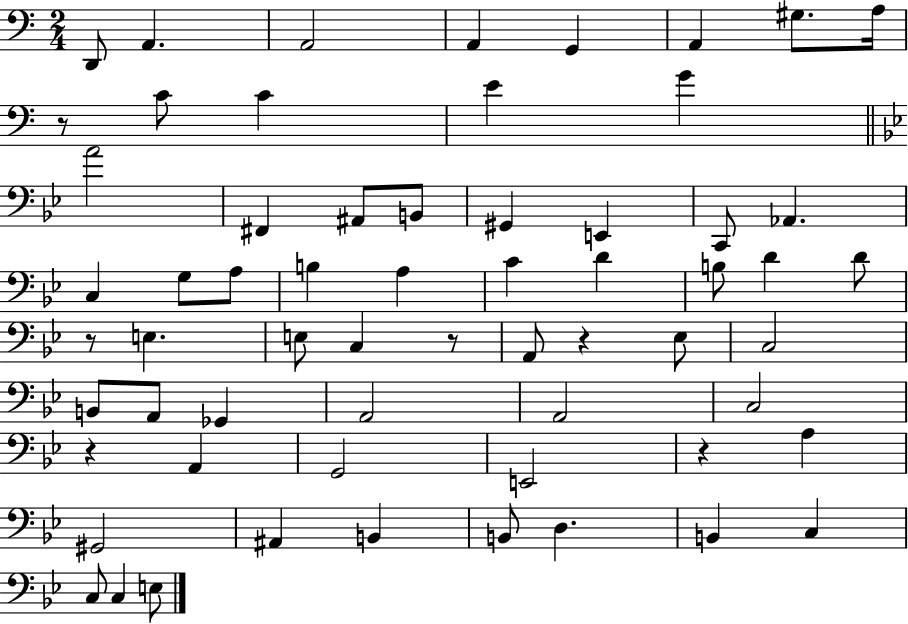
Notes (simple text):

D2/e A2/q. A2/h A2/q G2/q A2/q G#3/e. A3/s R/e C4/e C4/q E4/q G4/q A4/h F#2/q A#2/e B2/e G#2/q E2/q C2/e Ab2/q. C3/q G3/e A3/e B3/q A3/q C4/q D4/q B3/e D4/q D4/e R/e E3/q. E3/e C3/q R/e A2/e R/q Eb3/e C3/h B2/e A2/e Gb2/q A2/h A2/h C3/h R/q A2/q G2/h E2/h R/q A3/q G#2/h A#2/q B2/q B2/e D3/q. B2/q C3/q C3/e C3/q E3/e